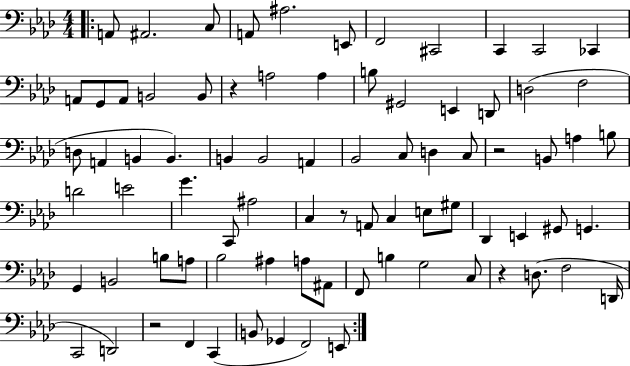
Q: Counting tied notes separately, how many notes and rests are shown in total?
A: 80